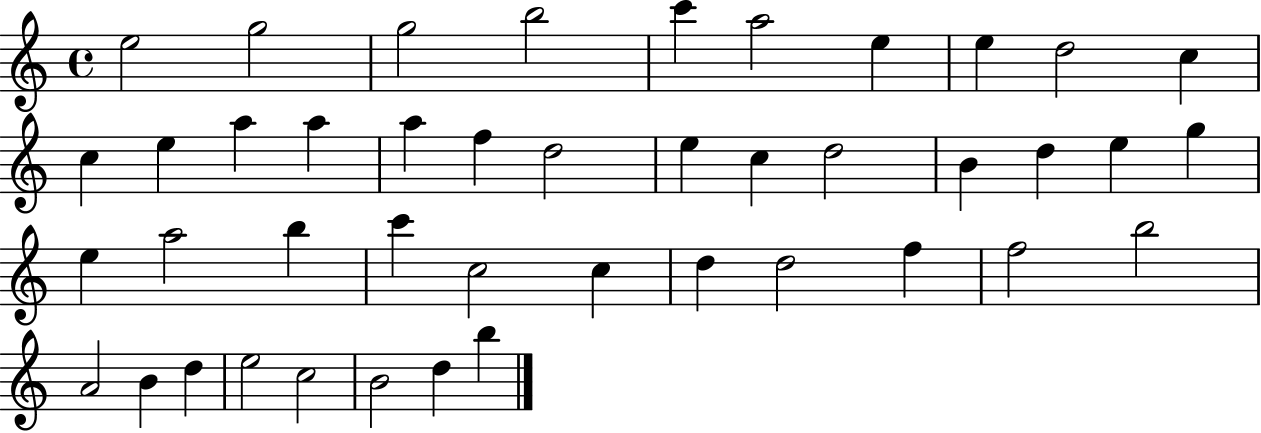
E5/h G5/h G5/h B5/h C6/q A5/h E5/q E5/q D5/h C5/q C5/q E5/q A5/q A5/q A5/q F5/q D5/h E5/q C5/q D5/h B4/q D5/q E5/q G5/q E5/q A5/h B5/q C6/q C5/h C5/q D5/q D5/h F5/q F5/h B5/h A4/h B4/q D5/q E5/h C5/h B4/h D5/q B5/q